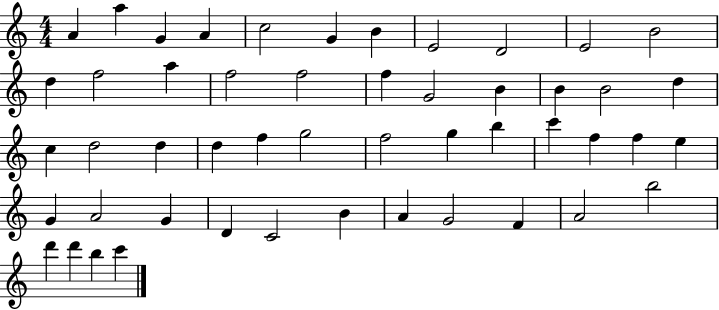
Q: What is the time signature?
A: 4/4